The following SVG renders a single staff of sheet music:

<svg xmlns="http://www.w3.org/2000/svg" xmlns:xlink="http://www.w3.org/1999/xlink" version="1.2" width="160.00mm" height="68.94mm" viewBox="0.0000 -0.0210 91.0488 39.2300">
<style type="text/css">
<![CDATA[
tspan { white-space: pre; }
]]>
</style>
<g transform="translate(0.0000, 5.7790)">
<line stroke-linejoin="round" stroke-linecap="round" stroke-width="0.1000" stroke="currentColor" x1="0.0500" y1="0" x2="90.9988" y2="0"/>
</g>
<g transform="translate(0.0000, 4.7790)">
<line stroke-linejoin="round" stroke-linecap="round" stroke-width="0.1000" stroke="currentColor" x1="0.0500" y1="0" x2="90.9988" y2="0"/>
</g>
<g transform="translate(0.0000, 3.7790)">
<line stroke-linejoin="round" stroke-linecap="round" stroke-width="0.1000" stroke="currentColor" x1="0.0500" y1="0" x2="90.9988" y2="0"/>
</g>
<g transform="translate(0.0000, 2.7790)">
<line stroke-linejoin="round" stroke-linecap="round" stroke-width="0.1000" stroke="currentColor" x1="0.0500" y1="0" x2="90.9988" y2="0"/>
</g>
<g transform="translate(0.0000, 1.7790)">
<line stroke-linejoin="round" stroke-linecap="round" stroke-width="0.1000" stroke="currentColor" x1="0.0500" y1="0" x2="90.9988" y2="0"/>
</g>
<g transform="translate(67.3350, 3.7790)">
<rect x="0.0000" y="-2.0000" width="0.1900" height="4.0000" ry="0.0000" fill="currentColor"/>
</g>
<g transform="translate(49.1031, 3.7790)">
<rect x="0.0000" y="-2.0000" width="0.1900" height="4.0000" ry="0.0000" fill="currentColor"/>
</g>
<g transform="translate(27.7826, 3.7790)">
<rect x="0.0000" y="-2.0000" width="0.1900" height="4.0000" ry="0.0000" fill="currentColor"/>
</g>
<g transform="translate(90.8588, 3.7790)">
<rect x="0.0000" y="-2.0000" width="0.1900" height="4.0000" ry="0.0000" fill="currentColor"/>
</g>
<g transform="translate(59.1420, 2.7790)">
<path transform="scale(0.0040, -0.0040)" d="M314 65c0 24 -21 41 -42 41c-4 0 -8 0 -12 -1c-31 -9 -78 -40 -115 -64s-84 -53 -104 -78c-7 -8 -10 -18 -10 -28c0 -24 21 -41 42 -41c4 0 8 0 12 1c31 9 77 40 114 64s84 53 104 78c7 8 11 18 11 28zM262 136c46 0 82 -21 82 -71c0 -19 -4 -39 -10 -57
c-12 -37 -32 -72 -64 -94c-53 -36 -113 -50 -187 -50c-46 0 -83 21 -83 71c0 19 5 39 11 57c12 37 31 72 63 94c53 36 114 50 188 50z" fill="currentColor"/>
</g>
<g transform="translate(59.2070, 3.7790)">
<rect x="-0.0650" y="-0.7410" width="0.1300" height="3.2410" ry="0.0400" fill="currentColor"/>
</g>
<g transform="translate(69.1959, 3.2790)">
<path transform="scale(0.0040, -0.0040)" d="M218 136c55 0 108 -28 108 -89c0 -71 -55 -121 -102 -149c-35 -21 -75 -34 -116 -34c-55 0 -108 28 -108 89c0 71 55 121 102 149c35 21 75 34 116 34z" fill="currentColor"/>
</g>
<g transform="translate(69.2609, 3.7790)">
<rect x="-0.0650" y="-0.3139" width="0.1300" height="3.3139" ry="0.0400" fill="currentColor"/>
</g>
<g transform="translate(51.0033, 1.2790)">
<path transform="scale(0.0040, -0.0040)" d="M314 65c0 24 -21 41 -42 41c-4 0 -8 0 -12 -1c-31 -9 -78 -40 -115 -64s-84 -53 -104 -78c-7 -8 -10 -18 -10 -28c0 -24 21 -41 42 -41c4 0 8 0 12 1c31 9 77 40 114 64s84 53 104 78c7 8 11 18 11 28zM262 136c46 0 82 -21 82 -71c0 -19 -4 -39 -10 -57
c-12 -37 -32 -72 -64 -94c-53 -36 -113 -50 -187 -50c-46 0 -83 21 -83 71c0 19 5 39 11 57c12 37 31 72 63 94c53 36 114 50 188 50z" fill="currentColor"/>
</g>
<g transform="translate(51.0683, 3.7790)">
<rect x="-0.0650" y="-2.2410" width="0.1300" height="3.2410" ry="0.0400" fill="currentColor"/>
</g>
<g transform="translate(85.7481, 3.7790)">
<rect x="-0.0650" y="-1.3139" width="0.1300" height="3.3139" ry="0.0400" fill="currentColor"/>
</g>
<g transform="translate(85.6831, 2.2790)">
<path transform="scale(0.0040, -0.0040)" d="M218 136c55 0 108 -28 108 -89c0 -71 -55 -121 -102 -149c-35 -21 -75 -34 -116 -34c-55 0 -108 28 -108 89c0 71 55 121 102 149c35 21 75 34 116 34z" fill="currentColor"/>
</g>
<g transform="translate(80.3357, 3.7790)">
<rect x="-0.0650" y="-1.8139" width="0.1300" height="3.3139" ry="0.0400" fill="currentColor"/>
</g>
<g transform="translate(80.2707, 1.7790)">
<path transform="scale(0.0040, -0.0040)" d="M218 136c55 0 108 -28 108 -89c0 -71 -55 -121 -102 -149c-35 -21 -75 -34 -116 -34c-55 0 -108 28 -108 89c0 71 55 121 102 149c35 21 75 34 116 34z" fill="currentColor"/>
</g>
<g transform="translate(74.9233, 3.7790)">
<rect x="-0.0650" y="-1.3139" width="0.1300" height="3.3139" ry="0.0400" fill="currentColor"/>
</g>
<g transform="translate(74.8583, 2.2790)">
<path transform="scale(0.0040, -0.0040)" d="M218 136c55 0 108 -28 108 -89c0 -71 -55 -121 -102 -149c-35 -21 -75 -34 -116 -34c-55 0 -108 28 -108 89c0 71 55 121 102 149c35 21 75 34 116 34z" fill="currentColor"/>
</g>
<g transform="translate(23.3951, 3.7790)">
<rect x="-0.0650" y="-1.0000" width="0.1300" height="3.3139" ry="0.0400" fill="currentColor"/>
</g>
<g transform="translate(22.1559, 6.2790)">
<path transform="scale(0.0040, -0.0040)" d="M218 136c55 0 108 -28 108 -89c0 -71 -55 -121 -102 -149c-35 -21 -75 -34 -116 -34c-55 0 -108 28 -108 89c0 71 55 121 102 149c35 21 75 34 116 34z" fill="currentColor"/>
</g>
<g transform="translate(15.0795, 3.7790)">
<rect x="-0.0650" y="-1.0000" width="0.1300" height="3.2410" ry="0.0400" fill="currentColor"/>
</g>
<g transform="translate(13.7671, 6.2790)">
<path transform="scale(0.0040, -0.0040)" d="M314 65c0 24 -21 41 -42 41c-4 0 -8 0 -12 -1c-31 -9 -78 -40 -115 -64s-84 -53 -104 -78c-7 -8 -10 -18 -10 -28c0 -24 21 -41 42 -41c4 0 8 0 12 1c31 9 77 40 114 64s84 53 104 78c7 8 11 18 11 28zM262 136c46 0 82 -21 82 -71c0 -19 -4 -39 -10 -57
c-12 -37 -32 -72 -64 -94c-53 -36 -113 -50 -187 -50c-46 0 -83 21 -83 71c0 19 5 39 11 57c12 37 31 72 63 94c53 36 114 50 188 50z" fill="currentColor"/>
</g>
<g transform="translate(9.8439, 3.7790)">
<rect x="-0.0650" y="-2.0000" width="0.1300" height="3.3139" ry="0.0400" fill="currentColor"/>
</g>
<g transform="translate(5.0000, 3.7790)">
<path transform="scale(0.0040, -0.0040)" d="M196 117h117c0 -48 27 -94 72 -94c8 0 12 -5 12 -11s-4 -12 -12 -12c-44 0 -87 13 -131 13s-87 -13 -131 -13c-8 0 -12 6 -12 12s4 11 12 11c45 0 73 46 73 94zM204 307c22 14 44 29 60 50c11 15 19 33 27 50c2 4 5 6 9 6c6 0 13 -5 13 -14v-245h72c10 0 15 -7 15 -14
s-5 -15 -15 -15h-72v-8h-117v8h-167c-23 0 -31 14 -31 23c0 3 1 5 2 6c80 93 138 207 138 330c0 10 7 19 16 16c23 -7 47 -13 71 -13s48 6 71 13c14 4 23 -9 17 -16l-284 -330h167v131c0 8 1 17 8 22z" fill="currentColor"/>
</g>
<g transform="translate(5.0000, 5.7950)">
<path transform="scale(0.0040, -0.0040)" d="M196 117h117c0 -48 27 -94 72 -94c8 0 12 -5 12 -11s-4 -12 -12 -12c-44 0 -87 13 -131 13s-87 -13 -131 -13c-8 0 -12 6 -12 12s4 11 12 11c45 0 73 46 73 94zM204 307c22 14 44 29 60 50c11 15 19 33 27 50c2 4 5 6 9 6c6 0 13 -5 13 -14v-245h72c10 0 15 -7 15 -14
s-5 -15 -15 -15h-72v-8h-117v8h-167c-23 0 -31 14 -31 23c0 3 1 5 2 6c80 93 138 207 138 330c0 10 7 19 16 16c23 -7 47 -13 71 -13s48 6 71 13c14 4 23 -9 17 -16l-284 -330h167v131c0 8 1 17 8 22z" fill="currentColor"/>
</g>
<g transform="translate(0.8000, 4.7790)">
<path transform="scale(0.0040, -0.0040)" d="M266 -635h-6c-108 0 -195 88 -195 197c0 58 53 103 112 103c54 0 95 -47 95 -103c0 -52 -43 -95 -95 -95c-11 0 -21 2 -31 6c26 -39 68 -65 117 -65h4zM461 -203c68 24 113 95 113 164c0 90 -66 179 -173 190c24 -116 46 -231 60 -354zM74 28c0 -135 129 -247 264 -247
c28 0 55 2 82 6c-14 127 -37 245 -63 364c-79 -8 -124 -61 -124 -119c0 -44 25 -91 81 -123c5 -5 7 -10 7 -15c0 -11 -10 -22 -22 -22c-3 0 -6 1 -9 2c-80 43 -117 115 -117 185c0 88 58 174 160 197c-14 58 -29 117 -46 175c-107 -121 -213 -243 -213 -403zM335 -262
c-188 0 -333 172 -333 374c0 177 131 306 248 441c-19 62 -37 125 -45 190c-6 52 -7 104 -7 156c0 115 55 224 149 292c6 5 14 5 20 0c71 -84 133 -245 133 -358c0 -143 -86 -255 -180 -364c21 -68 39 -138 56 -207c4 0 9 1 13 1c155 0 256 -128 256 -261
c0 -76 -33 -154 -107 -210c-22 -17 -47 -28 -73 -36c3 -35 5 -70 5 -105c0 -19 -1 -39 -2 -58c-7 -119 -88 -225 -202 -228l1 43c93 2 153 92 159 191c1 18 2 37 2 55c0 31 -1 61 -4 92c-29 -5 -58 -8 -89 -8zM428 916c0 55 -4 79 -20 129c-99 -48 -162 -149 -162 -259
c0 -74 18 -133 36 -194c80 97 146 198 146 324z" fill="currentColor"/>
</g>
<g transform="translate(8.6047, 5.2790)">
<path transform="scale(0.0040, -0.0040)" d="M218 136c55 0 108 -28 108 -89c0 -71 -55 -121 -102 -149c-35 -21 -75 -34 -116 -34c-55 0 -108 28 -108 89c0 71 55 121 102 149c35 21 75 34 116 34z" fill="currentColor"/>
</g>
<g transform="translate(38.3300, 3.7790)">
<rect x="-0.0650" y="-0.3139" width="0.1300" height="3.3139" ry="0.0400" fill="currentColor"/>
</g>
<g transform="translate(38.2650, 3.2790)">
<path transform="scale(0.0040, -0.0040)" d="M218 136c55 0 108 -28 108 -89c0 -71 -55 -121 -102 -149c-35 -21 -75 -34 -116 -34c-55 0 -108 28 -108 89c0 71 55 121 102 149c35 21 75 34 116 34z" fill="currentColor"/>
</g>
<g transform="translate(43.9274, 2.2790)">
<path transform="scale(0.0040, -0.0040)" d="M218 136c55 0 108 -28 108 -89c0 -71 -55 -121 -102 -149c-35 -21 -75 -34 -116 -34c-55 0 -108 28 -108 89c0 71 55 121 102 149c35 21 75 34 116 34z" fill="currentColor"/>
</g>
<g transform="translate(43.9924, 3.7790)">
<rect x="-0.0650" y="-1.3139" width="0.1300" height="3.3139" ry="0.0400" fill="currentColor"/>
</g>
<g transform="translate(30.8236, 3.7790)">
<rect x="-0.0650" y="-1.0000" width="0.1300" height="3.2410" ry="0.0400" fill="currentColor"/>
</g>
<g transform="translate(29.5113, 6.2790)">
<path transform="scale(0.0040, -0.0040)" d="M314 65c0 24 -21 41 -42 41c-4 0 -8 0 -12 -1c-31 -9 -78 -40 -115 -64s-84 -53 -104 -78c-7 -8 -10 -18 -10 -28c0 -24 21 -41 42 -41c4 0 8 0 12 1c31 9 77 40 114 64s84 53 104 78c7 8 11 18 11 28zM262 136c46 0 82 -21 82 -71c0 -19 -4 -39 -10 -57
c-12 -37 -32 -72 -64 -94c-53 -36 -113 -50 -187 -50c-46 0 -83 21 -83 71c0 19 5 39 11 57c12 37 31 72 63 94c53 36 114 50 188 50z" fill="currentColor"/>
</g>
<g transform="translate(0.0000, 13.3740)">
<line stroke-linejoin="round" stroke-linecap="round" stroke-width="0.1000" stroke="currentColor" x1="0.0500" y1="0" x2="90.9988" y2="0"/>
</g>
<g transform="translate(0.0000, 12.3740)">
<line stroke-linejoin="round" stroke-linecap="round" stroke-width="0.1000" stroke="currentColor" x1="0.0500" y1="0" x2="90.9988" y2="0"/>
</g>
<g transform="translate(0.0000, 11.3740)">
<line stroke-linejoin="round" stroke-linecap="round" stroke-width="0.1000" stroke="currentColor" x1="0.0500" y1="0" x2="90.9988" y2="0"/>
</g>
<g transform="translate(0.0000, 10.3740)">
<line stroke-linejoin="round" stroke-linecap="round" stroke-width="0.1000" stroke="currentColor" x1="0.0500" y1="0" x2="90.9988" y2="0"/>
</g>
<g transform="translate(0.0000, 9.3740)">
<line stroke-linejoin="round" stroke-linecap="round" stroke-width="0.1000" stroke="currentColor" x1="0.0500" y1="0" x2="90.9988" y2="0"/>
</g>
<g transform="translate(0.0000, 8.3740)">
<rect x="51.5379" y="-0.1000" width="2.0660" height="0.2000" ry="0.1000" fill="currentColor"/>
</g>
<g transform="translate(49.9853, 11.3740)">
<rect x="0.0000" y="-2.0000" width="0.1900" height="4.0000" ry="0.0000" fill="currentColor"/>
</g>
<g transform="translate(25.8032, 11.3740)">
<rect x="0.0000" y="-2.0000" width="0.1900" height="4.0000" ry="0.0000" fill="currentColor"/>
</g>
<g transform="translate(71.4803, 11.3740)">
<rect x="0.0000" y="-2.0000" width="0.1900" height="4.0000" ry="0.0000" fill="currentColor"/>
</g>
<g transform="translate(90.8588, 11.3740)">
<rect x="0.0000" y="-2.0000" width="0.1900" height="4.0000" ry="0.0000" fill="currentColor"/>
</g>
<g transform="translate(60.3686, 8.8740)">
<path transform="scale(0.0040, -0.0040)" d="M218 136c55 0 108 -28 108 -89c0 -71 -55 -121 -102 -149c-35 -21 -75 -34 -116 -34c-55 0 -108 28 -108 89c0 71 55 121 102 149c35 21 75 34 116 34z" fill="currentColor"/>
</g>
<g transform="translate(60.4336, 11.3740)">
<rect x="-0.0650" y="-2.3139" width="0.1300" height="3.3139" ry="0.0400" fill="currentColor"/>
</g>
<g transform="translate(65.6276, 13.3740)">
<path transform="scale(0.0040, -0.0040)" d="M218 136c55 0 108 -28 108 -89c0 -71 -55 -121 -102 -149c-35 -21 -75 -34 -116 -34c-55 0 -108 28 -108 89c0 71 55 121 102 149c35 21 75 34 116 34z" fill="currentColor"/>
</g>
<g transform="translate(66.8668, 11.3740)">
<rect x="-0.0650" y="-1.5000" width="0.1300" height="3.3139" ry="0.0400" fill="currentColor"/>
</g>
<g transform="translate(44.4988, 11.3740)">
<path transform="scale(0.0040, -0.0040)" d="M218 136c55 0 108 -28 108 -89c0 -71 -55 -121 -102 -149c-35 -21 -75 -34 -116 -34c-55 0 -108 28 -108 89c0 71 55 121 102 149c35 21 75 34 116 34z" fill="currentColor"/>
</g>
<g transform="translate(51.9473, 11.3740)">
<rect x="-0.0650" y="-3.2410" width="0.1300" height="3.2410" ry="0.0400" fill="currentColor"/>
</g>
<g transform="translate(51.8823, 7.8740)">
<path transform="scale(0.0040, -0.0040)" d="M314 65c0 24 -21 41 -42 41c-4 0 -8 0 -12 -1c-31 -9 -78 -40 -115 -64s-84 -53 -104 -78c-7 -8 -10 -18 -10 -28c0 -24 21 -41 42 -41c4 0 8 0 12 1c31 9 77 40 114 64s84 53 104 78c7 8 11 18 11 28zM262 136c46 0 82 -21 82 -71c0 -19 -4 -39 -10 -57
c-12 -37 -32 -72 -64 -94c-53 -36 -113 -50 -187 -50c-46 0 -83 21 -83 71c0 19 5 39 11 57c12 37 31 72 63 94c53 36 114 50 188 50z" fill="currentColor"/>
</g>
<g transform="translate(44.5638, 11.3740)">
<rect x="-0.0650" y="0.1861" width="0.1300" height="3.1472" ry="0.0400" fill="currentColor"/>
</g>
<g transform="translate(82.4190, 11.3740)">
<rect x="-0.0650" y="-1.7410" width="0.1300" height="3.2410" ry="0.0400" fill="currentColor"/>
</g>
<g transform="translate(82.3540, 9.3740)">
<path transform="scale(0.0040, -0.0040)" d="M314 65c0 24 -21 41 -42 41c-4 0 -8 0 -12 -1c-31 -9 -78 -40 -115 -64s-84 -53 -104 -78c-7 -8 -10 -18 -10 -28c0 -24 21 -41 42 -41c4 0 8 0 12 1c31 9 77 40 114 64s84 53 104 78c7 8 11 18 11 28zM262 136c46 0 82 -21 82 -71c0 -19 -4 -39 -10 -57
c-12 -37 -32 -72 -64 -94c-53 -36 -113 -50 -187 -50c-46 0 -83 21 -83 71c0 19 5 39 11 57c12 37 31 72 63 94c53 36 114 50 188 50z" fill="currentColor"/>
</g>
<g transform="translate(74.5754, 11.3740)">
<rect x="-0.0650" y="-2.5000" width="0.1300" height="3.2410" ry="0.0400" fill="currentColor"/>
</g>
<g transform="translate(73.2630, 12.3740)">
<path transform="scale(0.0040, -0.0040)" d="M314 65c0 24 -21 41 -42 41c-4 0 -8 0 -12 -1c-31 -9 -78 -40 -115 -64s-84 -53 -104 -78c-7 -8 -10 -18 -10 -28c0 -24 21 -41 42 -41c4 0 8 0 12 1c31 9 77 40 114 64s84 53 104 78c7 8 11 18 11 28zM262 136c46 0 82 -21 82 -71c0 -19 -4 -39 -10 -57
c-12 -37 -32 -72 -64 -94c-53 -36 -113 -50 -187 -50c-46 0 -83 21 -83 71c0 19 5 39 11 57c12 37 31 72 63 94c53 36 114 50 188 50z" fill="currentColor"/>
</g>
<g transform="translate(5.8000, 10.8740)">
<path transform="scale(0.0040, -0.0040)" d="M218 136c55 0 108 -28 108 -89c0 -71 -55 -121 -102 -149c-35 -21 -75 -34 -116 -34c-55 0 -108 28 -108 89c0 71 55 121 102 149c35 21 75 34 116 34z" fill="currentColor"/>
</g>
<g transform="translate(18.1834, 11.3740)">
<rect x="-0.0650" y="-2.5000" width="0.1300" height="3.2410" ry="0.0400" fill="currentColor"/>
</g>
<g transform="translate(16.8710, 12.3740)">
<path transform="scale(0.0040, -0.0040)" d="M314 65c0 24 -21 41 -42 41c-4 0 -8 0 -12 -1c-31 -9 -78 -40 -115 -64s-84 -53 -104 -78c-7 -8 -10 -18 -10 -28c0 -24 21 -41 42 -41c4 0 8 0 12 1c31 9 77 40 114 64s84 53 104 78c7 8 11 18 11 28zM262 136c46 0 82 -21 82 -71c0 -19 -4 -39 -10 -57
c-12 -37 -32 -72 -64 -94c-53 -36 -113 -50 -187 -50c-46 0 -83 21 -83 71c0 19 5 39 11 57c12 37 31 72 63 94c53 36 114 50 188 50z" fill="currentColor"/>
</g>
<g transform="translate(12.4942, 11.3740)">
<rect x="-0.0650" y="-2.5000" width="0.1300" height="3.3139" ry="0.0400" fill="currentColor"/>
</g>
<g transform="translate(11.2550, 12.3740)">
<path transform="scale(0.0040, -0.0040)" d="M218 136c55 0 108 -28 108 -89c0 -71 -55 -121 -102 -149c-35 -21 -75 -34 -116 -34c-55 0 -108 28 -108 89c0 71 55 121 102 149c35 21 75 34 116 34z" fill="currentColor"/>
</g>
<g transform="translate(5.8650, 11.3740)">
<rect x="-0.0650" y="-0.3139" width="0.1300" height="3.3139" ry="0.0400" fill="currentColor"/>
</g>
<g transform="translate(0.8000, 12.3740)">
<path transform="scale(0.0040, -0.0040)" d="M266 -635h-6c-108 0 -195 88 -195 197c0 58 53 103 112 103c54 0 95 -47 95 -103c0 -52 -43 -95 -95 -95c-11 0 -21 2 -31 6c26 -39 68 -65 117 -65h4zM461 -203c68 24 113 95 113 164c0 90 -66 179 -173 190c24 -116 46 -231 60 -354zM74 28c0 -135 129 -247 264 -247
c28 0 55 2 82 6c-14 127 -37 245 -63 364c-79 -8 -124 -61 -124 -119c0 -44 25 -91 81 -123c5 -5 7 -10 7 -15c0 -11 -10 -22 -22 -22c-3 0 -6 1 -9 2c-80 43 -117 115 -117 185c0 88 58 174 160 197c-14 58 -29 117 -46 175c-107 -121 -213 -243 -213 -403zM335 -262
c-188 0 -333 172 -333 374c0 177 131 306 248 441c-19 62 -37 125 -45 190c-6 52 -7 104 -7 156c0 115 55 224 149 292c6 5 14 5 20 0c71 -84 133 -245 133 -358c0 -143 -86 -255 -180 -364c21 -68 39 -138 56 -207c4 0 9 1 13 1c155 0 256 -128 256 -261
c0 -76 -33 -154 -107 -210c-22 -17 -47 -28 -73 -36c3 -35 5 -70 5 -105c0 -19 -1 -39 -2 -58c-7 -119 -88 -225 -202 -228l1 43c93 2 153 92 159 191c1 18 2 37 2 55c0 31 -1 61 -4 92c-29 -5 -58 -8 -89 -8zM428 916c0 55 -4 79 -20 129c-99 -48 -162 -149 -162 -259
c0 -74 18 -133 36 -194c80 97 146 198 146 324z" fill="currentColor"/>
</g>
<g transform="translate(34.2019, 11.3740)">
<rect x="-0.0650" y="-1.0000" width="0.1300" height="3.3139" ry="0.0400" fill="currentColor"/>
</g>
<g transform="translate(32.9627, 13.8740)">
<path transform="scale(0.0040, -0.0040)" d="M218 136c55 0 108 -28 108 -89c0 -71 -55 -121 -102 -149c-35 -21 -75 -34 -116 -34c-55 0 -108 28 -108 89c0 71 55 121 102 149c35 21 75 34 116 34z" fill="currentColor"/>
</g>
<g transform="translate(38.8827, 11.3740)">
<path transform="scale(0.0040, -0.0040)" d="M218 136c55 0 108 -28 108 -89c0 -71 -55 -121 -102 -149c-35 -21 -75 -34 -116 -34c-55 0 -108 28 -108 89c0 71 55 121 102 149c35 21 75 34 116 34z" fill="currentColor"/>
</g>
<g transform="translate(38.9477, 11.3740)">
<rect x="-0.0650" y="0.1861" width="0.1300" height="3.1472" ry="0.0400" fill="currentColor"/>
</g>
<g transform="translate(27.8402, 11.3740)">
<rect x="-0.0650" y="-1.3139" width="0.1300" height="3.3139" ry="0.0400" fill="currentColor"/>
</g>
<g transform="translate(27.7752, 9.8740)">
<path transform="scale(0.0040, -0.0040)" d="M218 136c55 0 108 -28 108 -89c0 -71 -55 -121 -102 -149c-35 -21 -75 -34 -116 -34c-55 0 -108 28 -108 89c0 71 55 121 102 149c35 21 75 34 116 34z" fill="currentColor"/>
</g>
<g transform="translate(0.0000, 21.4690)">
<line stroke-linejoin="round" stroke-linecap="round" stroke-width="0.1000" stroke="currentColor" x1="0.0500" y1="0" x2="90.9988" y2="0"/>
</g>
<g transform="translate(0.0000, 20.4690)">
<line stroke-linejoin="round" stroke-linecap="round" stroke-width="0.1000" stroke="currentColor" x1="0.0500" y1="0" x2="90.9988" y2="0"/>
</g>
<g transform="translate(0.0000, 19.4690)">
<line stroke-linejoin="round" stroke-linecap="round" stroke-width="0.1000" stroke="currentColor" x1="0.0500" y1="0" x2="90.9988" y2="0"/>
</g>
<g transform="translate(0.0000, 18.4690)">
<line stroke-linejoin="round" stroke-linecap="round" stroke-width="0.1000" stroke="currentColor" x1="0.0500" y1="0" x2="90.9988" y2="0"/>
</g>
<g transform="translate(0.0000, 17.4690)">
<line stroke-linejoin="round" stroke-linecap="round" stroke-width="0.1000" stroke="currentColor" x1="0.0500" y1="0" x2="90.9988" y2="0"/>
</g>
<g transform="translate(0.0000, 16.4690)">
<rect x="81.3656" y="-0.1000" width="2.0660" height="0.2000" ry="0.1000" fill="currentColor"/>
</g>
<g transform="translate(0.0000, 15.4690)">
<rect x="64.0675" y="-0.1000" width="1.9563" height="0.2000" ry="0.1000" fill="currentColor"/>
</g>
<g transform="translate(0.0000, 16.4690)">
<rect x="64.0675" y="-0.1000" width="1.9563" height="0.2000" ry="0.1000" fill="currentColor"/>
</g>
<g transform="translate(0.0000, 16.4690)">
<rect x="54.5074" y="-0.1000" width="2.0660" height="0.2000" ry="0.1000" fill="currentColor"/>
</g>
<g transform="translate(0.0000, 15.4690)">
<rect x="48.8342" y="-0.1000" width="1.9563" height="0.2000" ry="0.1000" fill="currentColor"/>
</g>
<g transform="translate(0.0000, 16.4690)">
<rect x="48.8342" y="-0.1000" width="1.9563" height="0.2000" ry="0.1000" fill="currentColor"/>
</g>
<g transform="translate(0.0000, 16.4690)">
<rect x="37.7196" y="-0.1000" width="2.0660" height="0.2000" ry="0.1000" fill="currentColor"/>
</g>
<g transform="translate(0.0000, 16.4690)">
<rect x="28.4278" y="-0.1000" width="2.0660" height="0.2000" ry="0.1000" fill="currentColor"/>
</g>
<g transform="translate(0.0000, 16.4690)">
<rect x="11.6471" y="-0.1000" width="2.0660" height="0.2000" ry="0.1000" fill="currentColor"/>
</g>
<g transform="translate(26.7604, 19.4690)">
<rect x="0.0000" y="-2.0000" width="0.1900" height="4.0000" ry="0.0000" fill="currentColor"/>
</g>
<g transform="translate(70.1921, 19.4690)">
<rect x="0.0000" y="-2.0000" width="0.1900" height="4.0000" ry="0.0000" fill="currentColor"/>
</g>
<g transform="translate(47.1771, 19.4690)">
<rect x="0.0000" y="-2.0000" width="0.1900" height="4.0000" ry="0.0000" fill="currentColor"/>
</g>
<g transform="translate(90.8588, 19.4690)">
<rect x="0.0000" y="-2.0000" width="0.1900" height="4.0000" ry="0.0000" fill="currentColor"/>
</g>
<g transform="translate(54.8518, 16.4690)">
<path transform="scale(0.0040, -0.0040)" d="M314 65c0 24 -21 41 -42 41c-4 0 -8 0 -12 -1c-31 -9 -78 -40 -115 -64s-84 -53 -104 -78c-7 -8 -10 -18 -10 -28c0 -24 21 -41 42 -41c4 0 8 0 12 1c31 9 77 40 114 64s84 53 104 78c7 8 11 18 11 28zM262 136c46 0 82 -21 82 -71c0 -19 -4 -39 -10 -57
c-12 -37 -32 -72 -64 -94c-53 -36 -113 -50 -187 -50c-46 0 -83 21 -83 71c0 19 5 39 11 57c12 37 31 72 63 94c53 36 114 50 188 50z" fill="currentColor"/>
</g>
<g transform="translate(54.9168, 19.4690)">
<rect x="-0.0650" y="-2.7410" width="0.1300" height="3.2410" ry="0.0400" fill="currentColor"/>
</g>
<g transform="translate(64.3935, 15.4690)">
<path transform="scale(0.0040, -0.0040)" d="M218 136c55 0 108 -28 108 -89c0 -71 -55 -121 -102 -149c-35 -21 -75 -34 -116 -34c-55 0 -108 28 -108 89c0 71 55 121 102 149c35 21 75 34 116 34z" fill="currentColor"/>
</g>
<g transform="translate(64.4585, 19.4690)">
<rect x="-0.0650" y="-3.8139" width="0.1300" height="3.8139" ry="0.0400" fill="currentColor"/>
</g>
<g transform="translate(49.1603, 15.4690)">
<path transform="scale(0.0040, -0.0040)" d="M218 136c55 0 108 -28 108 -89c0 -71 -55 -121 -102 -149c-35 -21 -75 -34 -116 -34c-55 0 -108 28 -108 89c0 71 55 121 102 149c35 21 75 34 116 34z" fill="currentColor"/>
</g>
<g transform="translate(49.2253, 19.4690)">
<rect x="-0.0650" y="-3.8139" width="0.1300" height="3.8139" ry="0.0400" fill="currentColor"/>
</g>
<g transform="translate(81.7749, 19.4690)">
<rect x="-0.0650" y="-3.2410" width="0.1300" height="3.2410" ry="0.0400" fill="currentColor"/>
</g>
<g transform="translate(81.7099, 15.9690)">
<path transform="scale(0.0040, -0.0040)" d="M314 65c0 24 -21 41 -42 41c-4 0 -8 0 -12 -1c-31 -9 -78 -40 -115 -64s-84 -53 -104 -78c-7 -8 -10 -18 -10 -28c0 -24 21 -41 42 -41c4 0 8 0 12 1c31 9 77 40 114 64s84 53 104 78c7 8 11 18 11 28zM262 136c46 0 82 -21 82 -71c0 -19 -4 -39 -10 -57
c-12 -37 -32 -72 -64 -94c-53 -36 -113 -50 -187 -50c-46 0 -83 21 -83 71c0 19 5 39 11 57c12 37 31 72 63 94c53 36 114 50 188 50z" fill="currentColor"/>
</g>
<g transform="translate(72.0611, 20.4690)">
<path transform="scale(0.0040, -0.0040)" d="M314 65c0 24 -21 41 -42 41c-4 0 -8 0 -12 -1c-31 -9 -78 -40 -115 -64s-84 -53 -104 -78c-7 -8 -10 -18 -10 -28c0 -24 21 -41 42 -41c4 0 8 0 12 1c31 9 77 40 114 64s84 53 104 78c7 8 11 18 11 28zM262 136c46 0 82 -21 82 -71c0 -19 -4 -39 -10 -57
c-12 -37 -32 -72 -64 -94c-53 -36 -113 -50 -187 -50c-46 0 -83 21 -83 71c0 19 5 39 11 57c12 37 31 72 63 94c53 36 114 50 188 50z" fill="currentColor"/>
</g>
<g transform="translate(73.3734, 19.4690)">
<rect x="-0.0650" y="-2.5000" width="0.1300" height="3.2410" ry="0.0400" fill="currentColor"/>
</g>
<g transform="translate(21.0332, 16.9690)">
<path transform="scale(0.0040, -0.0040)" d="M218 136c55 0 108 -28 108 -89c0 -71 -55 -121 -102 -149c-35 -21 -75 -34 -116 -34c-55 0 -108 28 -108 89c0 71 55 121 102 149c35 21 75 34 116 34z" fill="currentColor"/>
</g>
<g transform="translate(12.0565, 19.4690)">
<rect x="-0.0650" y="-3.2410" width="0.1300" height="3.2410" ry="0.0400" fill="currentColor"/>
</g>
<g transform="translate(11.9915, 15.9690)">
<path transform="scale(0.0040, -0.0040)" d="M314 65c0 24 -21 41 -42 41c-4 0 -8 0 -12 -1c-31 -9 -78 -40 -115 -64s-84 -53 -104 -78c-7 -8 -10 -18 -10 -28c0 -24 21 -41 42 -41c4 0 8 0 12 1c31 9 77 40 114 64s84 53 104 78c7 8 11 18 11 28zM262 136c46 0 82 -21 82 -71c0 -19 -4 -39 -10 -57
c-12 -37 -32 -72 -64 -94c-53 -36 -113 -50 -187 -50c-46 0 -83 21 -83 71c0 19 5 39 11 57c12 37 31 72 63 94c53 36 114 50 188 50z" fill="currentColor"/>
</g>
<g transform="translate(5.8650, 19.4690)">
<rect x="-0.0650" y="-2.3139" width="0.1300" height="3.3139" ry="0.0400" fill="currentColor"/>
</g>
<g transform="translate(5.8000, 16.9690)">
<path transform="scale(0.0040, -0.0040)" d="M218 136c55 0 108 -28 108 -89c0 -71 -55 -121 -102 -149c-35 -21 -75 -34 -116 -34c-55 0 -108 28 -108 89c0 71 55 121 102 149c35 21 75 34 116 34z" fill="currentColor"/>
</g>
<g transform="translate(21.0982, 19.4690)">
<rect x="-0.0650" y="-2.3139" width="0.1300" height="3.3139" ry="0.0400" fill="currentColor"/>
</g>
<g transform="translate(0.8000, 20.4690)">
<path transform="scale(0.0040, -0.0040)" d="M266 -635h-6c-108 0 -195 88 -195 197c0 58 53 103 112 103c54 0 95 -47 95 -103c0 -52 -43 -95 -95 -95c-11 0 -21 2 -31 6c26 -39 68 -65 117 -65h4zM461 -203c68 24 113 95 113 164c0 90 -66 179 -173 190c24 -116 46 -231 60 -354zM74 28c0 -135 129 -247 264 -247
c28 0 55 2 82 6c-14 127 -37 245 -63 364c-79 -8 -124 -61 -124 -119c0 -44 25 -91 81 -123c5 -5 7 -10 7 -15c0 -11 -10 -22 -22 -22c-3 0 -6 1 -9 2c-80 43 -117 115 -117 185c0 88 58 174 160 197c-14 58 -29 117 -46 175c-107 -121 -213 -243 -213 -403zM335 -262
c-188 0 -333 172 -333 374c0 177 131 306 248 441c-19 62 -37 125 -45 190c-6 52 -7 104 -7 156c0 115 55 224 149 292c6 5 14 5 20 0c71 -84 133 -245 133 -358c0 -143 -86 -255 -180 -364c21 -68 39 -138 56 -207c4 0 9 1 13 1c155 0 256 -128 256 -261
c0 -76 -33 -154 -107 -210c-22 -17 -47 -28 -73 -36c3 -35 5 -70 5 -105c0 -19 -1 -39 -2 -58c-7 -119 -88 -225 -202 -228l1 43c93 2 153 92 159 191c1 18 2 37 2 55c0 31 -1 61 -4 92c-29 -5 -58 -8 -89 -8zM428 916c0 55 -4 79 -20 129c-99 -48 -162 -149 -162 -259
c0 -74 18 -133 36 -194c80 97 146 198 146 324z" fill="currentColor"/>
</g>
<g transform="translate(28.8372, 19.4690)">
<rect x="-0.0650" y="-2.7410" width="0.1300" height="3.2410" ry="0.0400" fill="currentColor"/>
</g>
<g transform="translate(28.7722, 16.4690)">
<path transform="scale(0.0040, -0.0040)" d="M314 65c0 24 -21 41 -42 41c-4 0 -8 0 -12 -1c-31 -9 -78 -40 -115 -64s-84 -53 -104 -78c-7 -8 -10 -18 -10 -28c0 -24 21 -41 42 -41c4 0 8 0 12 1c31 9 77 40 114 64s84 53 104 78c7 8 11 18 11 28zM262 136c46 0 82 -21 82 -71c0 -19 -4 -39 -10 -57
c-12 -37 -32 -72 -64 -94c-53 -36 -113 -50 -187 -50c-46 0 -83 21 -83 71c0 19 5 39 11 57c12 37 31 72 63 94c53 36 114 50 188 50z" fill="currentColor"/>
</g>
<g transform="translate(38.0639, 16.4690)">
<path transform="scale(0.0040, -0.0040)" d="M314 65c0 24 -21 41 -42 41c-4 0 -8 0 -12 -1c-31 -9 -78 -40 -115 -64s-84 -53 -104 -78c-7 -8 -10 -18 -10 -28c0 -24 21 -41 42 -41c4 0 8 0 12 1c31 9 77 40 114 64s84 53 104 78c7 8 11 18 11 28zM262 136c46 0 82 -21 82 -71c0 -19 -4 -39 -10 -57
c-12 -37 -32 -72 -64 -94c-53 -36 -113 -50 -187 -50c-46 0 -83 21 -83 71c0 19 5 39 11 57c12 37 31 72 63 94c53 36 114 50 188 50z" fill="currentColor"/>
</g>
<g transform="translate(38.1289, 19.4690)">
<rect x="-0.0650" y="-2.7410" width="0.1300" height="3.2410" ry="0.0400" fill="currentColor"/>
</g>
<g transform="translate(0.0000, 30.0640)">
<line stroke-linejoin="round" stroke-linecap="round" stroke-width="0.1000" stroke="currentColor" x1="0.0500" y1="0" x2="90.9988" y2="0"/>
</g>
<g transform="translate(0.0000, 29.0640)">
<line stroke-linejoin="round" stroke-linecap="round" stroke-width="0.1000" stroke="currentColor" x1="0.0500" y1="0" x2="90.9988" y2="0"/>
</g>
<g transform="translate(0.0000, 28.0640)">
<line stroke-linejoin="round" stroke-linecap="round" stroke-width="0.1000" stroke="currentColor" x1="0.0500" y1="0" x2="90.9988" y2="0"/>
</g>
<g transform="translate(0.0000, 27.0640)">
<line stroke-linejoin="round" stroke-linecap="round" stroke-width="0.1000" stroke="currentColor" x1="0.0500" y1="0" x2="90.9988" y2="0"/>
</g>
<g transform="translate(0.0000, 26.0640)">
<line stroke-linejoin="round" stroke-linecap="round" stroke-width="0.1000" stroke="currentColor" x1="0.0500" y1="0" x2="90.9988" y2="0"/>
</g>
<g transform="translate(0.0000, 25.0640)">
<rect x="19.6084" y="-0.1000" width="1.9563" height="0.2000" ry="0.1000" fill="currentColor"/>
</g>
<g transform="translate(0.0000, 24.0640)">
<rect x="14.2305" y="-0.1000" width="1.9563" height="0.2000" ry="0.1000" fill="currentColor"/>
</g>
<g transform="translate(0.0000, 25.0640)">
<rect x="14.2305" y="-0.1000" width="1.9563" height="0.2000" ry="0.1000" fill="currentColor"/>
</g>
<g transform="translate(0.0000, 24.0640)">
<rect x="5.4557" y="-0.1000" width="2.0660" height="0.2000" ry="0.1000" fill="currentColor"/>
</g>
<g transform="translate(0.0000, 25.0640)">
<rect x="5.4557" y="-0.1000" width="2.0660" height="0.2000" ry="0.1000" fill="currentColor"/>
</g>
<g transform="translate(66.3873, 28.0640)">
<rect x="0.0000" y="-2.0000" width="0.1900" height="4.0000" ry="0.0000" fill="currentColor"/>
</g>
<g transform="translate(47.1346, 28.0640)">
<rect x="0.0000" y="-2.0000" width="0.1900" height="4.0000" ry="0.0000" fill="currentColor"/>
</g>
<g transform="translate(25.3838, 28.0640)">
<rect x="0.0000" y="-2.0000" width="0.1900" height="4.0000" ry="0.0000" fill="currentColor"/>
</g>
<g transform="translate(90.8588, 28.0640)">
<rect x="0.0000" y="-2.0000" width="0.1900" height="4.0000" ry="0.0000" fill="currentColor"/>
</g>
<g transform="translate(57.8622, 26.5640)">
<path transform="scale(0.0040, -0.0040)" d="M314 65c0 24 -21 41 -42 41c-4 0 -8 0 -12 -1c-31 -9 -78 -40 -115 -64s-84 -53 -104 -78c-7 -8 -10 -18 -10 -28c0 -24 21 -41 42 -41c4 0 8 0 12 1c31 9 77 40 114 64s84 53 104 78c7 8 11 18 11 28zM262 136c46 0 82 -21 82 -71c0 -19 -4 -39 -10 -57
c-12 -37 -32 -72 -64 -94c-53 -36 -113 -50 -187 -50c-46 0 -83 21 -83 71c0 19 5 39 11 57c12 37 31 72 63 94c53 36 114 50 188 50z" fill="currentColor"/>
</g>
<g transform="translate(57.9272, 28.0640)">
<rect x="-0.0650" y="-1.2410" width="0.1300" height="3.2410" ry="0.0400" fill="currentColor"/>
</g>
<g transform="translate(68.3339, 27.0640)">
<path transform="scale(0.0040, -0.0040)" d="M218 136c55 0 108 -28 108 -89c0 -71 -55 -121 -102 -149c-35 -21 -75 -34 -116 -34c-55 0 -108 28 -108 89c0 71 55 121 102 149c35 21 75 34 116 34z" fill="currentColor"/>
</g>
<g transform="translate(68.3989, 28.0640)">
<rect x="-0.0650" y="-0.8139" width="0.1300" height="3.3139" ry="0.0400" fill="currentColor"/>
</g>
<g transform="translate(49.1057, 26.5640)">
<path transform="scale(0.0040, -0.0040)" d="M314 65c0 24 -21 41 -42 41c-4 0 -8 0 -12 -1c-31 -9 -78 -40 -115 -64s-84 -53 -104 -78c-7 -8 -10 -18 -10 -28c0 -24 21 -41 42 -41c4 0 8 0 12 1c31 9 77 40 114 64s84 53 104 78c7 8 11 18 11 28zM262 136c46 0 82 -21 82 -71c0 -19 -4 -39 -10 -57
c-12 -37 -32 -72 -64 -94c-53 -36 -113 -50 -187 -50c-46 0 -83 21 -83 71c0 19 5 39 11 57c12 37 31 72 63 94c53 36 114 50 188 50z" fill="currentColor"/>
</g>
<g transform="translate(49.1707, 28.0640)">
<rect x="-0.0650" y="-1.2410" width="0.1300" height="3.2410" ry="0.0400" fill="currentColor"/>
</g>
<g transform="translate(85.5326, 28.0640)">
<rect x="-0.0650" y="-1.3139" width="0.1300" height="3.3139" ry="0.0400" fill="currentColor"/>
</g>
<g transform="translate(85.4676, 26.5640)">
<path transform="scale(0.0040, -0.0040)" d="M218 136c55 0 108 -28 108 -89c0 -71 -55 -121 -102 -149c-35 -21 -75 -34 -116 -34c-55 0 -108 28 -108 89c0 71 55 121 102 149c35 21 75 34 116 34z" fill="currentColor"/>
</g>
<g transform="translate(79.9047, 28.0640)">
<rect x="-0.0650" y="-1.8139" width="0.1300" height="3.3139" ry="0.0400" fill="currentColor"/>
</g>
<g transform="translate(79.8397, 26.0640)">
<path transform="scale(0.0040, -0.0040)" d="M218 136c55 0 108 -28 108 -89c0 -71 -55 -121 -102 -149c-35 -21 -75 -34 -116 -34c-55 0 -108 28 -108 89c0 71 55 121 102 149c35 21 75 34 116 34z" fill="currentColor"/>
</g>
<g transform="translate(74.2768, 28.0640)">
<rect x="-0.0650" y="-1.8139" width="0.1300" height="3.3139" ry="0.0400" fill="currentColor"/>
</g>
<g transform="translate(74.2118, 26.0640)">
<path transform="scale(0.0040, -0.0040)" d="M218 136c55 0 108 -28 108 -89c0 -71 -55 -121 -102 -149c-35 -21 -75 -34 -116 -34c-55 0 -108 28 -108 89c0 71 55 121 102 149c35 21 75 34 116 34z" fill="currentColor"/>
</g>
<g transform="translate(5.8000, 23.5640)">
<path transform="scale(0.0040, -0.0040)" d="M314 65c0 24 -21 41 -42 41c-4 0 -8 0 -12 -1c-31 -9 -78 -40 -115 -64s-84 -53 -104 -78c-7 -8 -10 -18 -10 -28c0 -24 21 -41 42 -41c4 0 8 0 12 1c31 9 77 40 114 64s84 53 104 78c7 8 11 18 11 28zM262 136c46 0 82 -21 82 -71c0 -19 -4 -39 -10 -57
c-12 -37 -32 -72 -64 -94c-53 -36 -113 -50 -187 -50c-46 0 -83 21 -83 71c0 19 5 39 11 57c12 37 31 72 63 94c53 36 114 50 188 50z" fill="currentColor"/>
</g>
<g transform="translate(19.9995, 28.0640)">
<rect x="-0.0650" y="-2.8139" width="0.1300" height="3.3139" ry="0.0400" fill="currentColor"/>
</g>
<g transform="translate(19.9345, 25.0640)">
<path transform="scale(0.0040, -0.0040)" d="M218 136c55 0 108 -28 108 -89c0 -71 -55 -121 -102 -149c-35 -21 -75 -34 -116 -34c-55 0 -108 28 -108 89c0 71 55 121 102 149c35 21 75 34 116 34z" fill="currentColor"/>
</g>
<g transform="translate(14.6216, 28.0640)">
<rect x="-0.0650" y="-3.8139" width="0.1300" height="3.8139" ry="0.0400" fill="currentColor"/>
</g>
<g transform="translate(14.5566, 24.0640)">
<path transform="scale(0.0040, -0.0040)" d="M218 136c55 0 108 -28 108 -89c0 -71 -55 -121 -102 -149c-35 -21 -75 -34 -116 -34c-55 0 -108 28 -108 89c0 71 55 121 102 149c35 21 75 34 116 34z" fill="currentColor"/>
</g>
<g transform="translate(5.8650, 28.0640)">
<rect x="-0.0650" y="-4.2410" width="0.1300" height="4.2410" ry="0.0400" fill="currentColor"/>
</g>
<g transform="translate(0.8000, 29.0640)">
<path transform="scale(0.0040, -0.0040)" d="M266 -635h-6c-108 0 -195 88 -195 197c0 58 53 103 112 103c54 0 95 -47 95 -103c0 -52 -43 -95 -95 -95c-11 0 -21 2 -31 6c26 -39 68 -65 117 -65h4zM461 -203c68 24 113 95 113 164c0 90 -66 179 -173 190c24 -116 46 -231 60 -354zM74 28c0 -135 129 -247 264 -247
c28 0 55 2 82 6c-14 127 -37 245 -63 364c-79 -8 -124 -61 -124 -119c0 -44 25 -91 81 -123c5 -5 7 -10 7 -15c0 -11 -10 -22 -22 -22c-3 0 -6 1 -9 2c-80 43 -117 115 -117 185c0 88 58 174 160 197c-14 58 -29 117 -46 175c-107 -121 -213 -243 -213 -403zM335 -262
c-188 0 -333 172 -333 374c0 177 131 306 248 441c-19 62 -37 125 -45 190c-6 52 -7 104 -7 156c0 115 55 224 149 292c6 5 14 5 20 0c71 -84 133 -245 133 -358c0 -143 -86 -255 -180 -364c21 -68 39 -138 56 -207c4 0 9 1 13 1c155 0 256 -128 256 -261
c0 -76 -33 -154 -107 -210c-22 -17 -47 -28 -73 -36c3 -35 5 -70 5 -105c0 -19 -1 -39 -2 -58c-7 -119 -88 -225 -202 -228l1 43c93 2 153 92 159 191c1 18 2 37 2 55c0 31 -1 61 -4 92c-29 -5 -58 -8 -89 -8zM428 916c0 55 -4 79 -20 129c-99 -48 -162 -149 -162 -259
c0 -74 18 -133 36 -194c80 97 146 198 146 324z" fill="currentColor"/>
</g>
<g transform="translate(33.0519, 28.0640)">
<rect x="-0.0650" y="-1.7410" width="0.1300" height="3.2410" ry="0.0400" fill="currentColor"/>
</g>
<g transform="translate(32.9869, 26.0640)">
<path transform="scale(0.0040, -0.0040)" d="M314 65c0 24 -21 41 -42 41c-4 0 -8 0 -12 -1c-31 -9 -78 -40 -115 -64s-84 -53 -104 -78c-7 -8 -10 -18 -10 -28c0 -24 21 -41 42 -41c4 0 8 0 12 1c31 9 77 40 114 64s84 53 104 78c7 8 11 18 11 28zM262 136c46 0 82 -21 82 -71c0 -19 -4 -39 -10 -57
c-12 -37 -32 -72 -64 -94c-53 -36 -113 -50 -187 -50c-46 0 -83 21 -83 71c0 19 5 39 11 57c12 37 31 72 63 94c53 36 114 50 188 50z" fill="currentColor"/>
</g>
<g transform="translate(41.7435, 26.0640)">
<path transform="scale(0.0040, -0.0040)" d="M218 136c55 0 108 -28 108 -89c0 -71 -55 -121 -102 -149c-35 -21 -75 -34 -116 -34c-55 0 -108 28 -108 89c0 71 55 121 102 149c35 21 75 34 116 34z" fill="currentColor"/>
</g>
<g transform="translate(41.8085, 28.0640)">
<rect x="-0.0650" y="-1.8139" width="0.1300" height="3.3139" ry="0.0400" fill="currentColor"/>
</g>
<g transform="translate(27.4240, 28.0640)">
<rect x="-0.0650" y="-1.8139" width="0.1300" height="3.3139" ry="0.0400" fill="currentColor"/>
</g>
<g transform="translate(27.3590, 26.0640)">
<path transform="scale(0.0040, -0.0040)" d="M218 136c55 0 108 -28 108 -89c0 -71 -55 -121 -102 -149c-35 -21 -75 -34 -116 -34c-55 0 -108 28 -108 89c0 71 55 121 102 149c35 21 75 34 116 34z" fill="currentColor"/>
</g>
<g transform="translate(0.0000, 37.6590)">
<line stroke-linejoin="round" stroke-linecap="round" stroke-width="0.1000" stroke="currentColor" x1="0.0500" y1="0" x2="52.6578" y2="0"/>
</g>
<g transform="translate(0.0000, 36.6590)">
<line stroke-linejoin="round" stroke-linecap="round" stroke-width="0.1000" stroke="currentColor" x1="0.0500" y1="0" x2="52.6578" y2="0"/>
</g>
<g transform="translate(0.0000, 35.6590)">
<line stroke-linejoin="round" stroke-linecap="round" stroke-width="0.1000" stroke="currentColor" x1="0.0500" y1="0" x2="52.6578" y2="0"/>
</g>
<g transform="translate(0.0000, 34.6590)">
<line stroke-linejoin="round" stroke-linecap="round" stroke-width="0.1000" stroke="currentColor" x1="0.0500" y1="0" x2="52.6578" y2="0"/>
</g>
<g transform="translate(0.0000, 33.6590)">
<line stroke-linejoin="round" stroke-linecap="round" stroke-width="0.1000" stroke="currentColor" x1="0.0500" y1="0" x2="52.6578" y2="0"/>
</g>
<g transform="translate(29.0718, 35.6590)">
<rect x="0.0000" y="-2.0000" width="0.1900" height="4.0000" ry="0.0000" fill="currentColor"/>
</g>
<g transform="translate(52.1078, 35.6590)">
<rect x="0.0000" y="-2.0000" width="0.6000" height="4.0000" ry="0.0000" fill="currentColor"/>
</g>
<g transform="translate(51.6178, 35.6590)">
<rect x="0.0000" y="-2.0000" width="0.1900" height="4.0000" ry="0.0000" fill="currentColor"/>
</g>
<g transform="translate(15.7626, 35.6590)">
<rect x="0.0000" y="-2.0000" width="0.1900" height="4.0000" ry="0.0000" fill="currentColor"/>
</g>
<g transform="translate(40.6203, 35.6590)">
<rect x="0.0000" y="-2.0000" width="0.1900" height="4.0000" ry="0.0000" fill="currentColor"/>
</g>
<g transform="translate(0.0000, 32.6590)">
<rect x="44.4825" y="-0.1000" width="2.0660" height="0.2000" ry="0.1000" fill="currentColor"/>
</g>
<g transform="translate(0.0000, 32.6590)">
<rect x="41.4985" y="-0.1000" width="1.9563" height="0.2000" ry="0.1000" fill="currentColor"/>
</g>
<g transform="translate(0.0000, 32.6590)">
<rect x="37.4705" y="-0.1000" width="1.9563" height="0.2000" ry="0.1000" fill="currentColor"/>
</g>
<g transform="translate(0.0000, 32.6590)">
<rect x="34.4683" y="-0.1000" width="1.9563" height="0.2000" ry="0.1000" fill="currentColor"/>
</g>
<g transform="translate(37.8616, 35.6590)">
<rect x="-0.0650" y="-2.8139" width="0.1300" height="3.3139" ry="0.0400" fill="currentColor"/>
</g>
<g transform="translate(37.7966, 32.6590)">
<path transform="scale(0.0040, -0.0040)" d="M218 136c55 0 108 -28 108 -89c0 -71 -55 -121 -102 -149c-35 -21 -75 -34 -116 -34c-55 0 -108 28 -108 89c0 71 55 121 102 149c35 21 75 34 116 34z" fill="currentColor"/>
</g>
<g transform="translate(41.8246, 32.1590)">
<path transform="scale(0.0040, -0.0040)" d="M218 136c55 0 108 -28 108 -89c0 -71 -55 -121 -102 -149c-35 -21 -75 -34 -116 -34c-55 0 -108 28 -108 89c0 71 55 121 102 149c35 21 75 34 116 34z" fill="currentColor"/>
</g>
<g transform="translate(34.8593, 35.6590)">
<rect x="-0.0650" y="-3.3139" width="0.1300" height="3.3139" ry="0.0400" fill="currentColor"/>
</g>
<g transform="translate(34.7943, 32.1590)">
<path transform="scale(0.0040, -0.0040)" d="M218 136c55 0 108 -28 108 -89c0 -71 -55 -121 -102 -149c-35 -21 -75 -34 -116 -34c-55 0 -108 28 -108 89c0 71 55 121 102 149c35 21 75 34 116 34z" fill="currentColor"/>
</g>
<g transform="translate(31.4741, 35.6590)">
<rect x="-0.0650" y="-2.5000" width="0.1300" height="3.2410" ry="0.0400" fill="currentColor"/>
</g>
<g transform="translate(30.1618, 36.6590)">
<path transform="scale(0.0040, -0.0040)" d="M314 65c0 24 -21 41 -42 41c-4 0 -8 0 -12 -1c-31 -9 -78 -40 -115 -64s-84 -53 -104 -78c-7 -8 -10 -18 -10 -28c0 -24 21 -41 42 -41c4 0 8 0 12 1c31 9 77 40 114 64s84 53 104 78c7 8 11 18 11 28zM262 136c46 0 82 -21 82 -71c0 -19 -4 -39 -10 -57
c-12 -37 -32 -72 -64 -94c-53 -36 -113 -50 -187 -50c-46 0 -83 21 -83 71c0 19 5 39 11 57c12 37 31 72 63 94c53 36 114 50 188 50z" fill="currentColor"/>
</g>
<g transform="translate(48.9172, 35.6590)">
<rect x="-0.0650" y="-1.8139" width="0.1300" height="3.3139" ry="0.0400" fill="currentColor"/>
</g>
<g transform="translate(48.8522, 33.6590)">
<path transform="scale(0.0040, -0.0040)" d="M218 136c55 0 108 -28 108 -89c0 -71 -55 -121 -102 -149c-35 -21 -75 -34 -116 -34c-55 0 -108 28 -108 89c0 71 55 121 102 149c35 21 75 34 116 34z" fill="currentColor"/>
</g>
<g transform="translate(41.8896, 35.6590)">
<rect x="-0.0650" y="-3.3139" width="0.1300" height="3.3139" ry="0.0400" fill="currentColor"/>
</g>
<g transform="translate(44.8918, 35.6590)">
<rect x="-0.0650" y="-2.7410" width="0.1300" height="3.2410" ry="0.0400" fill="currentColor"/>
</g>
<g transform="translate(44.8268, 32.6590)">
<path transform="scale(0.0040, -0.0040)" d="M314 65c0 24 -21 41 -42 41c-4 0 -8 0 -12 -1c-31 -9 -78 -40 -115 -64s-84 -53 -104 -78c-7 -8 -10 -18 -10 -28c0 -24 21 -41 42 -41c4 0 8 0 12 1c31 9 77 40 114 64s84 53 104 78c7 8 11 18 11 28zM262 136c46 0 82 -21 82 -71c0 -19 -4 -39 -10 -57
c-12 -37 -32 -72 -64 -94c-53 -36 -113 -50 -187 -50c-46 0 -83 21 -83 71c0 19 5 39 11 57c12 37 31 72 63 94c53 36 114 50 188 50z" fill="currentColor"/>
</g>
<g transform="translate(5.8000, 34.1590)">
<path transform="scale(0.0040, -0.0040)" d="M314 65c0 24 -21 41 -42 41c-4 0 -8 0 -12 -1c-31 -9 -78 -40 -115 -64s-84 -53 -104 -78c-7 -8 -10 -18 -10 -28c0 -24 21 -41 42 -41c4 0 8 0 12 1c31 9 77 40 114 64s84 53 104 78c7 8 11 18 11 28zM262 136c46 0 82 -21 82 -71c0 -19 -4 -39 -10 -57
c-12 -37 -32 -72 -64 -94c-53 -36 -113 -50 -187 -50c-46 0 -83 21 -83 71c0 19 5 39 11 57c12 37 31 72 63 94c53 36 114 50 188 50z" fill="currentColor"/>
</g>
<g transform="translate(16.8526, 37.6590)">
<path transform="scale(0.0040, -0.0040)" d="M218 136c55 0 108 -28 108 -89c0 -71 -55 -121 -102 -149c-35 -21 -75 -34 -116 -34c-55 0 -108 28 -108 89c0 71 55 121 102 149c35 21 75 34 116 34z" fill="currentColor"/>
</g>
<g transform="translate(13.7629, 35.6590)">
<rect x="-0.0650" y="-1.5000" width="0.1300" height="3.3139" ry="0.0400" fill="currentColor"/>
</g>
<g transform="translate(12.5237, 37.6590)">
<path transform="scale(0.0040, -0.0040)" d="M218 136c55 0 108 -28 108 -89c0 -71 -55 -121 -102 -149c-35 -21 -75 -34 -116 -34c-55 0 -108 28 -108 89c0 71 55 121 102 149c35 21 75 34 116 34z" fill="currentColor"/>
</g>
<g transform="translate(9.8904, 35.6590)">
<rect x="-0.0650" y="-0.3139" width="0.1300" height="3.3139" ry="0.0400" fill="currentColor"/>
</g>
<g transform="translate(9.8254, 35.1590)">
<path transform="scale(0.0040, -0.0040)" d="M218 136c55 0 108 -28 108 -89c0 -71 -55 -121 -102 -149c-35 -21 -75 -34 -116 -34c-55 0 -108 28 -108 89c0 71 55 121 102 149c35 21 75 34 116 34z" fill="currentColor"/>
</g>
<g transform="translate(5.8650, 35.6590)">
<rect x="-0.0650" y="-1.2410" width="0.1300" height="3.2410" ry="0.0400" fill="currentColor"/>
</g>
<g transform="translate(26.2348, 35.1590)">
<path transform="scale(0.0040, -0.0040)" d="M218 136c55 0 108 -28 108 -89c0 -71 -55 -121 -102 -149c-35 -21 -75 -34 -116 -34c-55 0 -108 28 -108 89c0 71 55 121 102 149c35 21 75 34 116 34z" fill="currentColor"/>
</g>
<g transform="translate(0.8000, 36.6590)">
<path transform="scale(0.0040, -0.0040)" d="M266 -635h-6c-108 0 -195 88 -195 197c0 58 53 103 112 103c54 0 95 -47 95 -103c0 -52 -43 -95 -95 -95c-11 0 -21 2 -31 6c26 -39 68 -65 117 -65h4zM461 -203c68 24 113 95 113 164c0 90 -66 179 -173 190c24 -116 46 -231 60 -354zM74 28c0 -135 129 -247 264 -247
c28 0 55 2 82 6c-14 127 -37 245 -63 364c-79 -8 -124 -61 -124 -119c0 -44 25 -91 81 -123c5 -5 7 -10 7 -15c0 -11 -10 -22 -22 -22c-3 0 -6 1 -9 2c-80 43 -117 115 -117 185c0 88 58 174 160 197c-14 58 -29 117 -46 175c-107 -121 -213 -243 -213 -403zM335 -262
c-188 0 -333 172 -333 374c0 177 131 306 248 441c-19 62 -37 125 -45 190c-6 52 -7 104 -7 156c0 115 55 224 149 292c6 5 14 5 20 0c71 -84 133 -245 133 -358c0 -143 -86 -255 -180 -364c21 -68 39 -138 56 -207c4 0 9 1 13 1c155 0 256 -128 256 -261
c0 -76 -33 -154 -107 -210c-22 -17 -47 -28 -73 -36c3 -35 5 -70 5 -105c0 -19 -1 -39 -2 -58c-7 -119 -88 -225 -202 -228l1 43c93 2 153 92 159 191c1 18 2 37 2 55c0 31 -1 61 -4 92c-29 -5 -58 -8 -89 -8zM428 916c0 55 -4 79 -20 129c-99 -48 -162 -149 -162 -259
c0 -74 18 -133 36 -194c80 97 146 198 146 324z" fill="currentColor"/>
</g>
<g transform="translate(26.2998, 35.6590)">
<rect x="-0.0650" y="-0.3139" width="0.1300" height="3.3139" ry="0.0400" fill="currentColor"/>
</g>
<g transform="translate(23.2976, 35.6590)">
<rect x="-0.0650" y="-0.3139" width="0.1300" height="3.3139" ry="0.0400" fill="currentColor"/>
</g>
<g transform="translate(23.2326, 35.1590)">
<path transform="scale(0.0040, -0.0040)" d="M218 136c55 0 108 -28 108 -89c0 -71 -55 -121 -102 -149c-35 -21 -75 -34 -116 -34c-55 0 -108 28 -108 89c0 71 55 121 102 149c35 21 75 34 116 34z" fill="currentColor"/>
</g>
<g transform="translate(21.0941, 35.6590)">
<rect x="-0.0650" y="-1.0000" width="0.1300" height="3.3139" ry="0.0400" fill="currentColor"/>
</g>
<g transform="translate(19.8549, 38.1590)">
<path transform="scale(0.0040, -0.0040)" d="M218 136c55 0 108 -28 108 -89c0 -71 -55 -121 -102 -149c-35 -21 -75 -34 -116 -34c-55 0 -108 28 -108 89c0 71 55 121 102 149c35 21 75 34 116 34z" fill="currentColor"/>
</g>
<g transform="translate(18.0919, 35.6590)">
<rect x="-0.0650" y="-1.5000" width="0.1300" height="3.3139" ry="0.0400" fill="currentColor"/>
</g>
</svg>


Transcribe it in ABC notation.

X:1
T:
M:4/4
L:1/8
K:C
F2 D4 D2 | D4 c2 e2 | g4 d4 | c2 e2 f2 e2 |
c2 G2 G4 | e2 D2 B2 B2 | b4 g2 E2 | G4 f4 |
g2 b4 g2 | a4 a4 | c'2 a4 c'2 | G4 b4 |
d'4 c'2 a2 | f2 f4 f2 | e4 e4 | d2 f2 f2 e2 |
e4 c2 E2 | E2 D2 c2 c2 | G4 b2 a2 | b2 a4 f2 |]